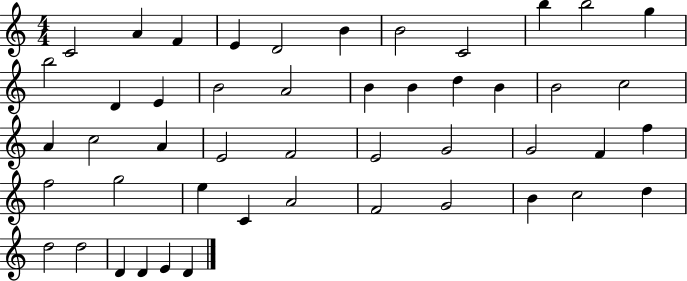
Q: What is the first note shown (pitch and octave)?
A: C4